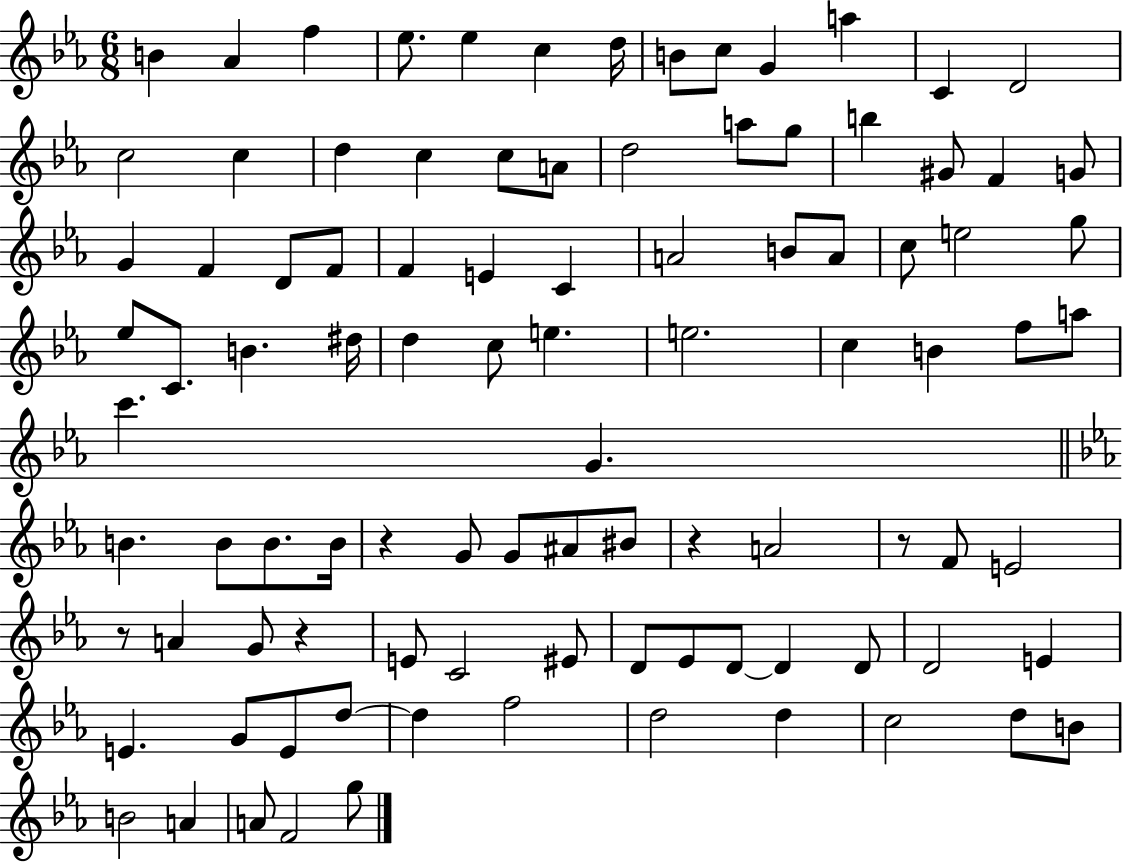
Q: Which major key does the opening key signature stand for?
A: Eb major